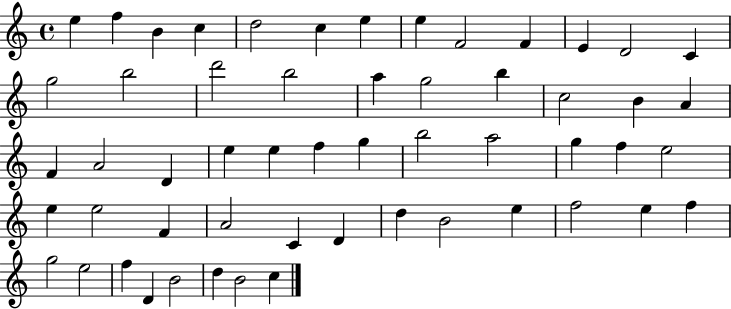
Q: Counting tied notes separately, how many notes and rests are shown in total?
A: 55